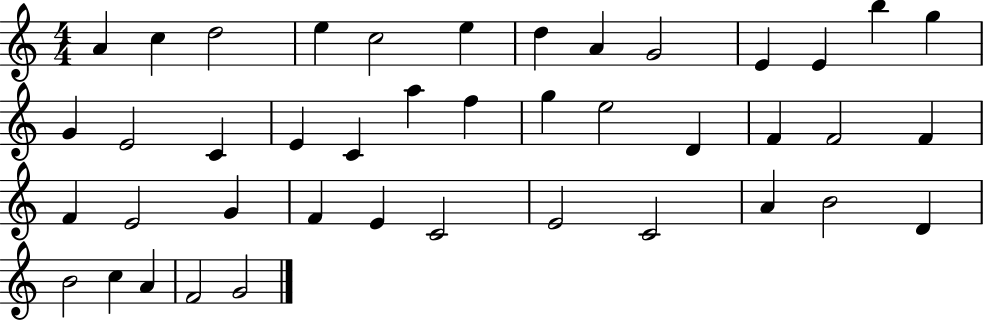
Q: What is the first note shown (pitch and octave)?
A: A4